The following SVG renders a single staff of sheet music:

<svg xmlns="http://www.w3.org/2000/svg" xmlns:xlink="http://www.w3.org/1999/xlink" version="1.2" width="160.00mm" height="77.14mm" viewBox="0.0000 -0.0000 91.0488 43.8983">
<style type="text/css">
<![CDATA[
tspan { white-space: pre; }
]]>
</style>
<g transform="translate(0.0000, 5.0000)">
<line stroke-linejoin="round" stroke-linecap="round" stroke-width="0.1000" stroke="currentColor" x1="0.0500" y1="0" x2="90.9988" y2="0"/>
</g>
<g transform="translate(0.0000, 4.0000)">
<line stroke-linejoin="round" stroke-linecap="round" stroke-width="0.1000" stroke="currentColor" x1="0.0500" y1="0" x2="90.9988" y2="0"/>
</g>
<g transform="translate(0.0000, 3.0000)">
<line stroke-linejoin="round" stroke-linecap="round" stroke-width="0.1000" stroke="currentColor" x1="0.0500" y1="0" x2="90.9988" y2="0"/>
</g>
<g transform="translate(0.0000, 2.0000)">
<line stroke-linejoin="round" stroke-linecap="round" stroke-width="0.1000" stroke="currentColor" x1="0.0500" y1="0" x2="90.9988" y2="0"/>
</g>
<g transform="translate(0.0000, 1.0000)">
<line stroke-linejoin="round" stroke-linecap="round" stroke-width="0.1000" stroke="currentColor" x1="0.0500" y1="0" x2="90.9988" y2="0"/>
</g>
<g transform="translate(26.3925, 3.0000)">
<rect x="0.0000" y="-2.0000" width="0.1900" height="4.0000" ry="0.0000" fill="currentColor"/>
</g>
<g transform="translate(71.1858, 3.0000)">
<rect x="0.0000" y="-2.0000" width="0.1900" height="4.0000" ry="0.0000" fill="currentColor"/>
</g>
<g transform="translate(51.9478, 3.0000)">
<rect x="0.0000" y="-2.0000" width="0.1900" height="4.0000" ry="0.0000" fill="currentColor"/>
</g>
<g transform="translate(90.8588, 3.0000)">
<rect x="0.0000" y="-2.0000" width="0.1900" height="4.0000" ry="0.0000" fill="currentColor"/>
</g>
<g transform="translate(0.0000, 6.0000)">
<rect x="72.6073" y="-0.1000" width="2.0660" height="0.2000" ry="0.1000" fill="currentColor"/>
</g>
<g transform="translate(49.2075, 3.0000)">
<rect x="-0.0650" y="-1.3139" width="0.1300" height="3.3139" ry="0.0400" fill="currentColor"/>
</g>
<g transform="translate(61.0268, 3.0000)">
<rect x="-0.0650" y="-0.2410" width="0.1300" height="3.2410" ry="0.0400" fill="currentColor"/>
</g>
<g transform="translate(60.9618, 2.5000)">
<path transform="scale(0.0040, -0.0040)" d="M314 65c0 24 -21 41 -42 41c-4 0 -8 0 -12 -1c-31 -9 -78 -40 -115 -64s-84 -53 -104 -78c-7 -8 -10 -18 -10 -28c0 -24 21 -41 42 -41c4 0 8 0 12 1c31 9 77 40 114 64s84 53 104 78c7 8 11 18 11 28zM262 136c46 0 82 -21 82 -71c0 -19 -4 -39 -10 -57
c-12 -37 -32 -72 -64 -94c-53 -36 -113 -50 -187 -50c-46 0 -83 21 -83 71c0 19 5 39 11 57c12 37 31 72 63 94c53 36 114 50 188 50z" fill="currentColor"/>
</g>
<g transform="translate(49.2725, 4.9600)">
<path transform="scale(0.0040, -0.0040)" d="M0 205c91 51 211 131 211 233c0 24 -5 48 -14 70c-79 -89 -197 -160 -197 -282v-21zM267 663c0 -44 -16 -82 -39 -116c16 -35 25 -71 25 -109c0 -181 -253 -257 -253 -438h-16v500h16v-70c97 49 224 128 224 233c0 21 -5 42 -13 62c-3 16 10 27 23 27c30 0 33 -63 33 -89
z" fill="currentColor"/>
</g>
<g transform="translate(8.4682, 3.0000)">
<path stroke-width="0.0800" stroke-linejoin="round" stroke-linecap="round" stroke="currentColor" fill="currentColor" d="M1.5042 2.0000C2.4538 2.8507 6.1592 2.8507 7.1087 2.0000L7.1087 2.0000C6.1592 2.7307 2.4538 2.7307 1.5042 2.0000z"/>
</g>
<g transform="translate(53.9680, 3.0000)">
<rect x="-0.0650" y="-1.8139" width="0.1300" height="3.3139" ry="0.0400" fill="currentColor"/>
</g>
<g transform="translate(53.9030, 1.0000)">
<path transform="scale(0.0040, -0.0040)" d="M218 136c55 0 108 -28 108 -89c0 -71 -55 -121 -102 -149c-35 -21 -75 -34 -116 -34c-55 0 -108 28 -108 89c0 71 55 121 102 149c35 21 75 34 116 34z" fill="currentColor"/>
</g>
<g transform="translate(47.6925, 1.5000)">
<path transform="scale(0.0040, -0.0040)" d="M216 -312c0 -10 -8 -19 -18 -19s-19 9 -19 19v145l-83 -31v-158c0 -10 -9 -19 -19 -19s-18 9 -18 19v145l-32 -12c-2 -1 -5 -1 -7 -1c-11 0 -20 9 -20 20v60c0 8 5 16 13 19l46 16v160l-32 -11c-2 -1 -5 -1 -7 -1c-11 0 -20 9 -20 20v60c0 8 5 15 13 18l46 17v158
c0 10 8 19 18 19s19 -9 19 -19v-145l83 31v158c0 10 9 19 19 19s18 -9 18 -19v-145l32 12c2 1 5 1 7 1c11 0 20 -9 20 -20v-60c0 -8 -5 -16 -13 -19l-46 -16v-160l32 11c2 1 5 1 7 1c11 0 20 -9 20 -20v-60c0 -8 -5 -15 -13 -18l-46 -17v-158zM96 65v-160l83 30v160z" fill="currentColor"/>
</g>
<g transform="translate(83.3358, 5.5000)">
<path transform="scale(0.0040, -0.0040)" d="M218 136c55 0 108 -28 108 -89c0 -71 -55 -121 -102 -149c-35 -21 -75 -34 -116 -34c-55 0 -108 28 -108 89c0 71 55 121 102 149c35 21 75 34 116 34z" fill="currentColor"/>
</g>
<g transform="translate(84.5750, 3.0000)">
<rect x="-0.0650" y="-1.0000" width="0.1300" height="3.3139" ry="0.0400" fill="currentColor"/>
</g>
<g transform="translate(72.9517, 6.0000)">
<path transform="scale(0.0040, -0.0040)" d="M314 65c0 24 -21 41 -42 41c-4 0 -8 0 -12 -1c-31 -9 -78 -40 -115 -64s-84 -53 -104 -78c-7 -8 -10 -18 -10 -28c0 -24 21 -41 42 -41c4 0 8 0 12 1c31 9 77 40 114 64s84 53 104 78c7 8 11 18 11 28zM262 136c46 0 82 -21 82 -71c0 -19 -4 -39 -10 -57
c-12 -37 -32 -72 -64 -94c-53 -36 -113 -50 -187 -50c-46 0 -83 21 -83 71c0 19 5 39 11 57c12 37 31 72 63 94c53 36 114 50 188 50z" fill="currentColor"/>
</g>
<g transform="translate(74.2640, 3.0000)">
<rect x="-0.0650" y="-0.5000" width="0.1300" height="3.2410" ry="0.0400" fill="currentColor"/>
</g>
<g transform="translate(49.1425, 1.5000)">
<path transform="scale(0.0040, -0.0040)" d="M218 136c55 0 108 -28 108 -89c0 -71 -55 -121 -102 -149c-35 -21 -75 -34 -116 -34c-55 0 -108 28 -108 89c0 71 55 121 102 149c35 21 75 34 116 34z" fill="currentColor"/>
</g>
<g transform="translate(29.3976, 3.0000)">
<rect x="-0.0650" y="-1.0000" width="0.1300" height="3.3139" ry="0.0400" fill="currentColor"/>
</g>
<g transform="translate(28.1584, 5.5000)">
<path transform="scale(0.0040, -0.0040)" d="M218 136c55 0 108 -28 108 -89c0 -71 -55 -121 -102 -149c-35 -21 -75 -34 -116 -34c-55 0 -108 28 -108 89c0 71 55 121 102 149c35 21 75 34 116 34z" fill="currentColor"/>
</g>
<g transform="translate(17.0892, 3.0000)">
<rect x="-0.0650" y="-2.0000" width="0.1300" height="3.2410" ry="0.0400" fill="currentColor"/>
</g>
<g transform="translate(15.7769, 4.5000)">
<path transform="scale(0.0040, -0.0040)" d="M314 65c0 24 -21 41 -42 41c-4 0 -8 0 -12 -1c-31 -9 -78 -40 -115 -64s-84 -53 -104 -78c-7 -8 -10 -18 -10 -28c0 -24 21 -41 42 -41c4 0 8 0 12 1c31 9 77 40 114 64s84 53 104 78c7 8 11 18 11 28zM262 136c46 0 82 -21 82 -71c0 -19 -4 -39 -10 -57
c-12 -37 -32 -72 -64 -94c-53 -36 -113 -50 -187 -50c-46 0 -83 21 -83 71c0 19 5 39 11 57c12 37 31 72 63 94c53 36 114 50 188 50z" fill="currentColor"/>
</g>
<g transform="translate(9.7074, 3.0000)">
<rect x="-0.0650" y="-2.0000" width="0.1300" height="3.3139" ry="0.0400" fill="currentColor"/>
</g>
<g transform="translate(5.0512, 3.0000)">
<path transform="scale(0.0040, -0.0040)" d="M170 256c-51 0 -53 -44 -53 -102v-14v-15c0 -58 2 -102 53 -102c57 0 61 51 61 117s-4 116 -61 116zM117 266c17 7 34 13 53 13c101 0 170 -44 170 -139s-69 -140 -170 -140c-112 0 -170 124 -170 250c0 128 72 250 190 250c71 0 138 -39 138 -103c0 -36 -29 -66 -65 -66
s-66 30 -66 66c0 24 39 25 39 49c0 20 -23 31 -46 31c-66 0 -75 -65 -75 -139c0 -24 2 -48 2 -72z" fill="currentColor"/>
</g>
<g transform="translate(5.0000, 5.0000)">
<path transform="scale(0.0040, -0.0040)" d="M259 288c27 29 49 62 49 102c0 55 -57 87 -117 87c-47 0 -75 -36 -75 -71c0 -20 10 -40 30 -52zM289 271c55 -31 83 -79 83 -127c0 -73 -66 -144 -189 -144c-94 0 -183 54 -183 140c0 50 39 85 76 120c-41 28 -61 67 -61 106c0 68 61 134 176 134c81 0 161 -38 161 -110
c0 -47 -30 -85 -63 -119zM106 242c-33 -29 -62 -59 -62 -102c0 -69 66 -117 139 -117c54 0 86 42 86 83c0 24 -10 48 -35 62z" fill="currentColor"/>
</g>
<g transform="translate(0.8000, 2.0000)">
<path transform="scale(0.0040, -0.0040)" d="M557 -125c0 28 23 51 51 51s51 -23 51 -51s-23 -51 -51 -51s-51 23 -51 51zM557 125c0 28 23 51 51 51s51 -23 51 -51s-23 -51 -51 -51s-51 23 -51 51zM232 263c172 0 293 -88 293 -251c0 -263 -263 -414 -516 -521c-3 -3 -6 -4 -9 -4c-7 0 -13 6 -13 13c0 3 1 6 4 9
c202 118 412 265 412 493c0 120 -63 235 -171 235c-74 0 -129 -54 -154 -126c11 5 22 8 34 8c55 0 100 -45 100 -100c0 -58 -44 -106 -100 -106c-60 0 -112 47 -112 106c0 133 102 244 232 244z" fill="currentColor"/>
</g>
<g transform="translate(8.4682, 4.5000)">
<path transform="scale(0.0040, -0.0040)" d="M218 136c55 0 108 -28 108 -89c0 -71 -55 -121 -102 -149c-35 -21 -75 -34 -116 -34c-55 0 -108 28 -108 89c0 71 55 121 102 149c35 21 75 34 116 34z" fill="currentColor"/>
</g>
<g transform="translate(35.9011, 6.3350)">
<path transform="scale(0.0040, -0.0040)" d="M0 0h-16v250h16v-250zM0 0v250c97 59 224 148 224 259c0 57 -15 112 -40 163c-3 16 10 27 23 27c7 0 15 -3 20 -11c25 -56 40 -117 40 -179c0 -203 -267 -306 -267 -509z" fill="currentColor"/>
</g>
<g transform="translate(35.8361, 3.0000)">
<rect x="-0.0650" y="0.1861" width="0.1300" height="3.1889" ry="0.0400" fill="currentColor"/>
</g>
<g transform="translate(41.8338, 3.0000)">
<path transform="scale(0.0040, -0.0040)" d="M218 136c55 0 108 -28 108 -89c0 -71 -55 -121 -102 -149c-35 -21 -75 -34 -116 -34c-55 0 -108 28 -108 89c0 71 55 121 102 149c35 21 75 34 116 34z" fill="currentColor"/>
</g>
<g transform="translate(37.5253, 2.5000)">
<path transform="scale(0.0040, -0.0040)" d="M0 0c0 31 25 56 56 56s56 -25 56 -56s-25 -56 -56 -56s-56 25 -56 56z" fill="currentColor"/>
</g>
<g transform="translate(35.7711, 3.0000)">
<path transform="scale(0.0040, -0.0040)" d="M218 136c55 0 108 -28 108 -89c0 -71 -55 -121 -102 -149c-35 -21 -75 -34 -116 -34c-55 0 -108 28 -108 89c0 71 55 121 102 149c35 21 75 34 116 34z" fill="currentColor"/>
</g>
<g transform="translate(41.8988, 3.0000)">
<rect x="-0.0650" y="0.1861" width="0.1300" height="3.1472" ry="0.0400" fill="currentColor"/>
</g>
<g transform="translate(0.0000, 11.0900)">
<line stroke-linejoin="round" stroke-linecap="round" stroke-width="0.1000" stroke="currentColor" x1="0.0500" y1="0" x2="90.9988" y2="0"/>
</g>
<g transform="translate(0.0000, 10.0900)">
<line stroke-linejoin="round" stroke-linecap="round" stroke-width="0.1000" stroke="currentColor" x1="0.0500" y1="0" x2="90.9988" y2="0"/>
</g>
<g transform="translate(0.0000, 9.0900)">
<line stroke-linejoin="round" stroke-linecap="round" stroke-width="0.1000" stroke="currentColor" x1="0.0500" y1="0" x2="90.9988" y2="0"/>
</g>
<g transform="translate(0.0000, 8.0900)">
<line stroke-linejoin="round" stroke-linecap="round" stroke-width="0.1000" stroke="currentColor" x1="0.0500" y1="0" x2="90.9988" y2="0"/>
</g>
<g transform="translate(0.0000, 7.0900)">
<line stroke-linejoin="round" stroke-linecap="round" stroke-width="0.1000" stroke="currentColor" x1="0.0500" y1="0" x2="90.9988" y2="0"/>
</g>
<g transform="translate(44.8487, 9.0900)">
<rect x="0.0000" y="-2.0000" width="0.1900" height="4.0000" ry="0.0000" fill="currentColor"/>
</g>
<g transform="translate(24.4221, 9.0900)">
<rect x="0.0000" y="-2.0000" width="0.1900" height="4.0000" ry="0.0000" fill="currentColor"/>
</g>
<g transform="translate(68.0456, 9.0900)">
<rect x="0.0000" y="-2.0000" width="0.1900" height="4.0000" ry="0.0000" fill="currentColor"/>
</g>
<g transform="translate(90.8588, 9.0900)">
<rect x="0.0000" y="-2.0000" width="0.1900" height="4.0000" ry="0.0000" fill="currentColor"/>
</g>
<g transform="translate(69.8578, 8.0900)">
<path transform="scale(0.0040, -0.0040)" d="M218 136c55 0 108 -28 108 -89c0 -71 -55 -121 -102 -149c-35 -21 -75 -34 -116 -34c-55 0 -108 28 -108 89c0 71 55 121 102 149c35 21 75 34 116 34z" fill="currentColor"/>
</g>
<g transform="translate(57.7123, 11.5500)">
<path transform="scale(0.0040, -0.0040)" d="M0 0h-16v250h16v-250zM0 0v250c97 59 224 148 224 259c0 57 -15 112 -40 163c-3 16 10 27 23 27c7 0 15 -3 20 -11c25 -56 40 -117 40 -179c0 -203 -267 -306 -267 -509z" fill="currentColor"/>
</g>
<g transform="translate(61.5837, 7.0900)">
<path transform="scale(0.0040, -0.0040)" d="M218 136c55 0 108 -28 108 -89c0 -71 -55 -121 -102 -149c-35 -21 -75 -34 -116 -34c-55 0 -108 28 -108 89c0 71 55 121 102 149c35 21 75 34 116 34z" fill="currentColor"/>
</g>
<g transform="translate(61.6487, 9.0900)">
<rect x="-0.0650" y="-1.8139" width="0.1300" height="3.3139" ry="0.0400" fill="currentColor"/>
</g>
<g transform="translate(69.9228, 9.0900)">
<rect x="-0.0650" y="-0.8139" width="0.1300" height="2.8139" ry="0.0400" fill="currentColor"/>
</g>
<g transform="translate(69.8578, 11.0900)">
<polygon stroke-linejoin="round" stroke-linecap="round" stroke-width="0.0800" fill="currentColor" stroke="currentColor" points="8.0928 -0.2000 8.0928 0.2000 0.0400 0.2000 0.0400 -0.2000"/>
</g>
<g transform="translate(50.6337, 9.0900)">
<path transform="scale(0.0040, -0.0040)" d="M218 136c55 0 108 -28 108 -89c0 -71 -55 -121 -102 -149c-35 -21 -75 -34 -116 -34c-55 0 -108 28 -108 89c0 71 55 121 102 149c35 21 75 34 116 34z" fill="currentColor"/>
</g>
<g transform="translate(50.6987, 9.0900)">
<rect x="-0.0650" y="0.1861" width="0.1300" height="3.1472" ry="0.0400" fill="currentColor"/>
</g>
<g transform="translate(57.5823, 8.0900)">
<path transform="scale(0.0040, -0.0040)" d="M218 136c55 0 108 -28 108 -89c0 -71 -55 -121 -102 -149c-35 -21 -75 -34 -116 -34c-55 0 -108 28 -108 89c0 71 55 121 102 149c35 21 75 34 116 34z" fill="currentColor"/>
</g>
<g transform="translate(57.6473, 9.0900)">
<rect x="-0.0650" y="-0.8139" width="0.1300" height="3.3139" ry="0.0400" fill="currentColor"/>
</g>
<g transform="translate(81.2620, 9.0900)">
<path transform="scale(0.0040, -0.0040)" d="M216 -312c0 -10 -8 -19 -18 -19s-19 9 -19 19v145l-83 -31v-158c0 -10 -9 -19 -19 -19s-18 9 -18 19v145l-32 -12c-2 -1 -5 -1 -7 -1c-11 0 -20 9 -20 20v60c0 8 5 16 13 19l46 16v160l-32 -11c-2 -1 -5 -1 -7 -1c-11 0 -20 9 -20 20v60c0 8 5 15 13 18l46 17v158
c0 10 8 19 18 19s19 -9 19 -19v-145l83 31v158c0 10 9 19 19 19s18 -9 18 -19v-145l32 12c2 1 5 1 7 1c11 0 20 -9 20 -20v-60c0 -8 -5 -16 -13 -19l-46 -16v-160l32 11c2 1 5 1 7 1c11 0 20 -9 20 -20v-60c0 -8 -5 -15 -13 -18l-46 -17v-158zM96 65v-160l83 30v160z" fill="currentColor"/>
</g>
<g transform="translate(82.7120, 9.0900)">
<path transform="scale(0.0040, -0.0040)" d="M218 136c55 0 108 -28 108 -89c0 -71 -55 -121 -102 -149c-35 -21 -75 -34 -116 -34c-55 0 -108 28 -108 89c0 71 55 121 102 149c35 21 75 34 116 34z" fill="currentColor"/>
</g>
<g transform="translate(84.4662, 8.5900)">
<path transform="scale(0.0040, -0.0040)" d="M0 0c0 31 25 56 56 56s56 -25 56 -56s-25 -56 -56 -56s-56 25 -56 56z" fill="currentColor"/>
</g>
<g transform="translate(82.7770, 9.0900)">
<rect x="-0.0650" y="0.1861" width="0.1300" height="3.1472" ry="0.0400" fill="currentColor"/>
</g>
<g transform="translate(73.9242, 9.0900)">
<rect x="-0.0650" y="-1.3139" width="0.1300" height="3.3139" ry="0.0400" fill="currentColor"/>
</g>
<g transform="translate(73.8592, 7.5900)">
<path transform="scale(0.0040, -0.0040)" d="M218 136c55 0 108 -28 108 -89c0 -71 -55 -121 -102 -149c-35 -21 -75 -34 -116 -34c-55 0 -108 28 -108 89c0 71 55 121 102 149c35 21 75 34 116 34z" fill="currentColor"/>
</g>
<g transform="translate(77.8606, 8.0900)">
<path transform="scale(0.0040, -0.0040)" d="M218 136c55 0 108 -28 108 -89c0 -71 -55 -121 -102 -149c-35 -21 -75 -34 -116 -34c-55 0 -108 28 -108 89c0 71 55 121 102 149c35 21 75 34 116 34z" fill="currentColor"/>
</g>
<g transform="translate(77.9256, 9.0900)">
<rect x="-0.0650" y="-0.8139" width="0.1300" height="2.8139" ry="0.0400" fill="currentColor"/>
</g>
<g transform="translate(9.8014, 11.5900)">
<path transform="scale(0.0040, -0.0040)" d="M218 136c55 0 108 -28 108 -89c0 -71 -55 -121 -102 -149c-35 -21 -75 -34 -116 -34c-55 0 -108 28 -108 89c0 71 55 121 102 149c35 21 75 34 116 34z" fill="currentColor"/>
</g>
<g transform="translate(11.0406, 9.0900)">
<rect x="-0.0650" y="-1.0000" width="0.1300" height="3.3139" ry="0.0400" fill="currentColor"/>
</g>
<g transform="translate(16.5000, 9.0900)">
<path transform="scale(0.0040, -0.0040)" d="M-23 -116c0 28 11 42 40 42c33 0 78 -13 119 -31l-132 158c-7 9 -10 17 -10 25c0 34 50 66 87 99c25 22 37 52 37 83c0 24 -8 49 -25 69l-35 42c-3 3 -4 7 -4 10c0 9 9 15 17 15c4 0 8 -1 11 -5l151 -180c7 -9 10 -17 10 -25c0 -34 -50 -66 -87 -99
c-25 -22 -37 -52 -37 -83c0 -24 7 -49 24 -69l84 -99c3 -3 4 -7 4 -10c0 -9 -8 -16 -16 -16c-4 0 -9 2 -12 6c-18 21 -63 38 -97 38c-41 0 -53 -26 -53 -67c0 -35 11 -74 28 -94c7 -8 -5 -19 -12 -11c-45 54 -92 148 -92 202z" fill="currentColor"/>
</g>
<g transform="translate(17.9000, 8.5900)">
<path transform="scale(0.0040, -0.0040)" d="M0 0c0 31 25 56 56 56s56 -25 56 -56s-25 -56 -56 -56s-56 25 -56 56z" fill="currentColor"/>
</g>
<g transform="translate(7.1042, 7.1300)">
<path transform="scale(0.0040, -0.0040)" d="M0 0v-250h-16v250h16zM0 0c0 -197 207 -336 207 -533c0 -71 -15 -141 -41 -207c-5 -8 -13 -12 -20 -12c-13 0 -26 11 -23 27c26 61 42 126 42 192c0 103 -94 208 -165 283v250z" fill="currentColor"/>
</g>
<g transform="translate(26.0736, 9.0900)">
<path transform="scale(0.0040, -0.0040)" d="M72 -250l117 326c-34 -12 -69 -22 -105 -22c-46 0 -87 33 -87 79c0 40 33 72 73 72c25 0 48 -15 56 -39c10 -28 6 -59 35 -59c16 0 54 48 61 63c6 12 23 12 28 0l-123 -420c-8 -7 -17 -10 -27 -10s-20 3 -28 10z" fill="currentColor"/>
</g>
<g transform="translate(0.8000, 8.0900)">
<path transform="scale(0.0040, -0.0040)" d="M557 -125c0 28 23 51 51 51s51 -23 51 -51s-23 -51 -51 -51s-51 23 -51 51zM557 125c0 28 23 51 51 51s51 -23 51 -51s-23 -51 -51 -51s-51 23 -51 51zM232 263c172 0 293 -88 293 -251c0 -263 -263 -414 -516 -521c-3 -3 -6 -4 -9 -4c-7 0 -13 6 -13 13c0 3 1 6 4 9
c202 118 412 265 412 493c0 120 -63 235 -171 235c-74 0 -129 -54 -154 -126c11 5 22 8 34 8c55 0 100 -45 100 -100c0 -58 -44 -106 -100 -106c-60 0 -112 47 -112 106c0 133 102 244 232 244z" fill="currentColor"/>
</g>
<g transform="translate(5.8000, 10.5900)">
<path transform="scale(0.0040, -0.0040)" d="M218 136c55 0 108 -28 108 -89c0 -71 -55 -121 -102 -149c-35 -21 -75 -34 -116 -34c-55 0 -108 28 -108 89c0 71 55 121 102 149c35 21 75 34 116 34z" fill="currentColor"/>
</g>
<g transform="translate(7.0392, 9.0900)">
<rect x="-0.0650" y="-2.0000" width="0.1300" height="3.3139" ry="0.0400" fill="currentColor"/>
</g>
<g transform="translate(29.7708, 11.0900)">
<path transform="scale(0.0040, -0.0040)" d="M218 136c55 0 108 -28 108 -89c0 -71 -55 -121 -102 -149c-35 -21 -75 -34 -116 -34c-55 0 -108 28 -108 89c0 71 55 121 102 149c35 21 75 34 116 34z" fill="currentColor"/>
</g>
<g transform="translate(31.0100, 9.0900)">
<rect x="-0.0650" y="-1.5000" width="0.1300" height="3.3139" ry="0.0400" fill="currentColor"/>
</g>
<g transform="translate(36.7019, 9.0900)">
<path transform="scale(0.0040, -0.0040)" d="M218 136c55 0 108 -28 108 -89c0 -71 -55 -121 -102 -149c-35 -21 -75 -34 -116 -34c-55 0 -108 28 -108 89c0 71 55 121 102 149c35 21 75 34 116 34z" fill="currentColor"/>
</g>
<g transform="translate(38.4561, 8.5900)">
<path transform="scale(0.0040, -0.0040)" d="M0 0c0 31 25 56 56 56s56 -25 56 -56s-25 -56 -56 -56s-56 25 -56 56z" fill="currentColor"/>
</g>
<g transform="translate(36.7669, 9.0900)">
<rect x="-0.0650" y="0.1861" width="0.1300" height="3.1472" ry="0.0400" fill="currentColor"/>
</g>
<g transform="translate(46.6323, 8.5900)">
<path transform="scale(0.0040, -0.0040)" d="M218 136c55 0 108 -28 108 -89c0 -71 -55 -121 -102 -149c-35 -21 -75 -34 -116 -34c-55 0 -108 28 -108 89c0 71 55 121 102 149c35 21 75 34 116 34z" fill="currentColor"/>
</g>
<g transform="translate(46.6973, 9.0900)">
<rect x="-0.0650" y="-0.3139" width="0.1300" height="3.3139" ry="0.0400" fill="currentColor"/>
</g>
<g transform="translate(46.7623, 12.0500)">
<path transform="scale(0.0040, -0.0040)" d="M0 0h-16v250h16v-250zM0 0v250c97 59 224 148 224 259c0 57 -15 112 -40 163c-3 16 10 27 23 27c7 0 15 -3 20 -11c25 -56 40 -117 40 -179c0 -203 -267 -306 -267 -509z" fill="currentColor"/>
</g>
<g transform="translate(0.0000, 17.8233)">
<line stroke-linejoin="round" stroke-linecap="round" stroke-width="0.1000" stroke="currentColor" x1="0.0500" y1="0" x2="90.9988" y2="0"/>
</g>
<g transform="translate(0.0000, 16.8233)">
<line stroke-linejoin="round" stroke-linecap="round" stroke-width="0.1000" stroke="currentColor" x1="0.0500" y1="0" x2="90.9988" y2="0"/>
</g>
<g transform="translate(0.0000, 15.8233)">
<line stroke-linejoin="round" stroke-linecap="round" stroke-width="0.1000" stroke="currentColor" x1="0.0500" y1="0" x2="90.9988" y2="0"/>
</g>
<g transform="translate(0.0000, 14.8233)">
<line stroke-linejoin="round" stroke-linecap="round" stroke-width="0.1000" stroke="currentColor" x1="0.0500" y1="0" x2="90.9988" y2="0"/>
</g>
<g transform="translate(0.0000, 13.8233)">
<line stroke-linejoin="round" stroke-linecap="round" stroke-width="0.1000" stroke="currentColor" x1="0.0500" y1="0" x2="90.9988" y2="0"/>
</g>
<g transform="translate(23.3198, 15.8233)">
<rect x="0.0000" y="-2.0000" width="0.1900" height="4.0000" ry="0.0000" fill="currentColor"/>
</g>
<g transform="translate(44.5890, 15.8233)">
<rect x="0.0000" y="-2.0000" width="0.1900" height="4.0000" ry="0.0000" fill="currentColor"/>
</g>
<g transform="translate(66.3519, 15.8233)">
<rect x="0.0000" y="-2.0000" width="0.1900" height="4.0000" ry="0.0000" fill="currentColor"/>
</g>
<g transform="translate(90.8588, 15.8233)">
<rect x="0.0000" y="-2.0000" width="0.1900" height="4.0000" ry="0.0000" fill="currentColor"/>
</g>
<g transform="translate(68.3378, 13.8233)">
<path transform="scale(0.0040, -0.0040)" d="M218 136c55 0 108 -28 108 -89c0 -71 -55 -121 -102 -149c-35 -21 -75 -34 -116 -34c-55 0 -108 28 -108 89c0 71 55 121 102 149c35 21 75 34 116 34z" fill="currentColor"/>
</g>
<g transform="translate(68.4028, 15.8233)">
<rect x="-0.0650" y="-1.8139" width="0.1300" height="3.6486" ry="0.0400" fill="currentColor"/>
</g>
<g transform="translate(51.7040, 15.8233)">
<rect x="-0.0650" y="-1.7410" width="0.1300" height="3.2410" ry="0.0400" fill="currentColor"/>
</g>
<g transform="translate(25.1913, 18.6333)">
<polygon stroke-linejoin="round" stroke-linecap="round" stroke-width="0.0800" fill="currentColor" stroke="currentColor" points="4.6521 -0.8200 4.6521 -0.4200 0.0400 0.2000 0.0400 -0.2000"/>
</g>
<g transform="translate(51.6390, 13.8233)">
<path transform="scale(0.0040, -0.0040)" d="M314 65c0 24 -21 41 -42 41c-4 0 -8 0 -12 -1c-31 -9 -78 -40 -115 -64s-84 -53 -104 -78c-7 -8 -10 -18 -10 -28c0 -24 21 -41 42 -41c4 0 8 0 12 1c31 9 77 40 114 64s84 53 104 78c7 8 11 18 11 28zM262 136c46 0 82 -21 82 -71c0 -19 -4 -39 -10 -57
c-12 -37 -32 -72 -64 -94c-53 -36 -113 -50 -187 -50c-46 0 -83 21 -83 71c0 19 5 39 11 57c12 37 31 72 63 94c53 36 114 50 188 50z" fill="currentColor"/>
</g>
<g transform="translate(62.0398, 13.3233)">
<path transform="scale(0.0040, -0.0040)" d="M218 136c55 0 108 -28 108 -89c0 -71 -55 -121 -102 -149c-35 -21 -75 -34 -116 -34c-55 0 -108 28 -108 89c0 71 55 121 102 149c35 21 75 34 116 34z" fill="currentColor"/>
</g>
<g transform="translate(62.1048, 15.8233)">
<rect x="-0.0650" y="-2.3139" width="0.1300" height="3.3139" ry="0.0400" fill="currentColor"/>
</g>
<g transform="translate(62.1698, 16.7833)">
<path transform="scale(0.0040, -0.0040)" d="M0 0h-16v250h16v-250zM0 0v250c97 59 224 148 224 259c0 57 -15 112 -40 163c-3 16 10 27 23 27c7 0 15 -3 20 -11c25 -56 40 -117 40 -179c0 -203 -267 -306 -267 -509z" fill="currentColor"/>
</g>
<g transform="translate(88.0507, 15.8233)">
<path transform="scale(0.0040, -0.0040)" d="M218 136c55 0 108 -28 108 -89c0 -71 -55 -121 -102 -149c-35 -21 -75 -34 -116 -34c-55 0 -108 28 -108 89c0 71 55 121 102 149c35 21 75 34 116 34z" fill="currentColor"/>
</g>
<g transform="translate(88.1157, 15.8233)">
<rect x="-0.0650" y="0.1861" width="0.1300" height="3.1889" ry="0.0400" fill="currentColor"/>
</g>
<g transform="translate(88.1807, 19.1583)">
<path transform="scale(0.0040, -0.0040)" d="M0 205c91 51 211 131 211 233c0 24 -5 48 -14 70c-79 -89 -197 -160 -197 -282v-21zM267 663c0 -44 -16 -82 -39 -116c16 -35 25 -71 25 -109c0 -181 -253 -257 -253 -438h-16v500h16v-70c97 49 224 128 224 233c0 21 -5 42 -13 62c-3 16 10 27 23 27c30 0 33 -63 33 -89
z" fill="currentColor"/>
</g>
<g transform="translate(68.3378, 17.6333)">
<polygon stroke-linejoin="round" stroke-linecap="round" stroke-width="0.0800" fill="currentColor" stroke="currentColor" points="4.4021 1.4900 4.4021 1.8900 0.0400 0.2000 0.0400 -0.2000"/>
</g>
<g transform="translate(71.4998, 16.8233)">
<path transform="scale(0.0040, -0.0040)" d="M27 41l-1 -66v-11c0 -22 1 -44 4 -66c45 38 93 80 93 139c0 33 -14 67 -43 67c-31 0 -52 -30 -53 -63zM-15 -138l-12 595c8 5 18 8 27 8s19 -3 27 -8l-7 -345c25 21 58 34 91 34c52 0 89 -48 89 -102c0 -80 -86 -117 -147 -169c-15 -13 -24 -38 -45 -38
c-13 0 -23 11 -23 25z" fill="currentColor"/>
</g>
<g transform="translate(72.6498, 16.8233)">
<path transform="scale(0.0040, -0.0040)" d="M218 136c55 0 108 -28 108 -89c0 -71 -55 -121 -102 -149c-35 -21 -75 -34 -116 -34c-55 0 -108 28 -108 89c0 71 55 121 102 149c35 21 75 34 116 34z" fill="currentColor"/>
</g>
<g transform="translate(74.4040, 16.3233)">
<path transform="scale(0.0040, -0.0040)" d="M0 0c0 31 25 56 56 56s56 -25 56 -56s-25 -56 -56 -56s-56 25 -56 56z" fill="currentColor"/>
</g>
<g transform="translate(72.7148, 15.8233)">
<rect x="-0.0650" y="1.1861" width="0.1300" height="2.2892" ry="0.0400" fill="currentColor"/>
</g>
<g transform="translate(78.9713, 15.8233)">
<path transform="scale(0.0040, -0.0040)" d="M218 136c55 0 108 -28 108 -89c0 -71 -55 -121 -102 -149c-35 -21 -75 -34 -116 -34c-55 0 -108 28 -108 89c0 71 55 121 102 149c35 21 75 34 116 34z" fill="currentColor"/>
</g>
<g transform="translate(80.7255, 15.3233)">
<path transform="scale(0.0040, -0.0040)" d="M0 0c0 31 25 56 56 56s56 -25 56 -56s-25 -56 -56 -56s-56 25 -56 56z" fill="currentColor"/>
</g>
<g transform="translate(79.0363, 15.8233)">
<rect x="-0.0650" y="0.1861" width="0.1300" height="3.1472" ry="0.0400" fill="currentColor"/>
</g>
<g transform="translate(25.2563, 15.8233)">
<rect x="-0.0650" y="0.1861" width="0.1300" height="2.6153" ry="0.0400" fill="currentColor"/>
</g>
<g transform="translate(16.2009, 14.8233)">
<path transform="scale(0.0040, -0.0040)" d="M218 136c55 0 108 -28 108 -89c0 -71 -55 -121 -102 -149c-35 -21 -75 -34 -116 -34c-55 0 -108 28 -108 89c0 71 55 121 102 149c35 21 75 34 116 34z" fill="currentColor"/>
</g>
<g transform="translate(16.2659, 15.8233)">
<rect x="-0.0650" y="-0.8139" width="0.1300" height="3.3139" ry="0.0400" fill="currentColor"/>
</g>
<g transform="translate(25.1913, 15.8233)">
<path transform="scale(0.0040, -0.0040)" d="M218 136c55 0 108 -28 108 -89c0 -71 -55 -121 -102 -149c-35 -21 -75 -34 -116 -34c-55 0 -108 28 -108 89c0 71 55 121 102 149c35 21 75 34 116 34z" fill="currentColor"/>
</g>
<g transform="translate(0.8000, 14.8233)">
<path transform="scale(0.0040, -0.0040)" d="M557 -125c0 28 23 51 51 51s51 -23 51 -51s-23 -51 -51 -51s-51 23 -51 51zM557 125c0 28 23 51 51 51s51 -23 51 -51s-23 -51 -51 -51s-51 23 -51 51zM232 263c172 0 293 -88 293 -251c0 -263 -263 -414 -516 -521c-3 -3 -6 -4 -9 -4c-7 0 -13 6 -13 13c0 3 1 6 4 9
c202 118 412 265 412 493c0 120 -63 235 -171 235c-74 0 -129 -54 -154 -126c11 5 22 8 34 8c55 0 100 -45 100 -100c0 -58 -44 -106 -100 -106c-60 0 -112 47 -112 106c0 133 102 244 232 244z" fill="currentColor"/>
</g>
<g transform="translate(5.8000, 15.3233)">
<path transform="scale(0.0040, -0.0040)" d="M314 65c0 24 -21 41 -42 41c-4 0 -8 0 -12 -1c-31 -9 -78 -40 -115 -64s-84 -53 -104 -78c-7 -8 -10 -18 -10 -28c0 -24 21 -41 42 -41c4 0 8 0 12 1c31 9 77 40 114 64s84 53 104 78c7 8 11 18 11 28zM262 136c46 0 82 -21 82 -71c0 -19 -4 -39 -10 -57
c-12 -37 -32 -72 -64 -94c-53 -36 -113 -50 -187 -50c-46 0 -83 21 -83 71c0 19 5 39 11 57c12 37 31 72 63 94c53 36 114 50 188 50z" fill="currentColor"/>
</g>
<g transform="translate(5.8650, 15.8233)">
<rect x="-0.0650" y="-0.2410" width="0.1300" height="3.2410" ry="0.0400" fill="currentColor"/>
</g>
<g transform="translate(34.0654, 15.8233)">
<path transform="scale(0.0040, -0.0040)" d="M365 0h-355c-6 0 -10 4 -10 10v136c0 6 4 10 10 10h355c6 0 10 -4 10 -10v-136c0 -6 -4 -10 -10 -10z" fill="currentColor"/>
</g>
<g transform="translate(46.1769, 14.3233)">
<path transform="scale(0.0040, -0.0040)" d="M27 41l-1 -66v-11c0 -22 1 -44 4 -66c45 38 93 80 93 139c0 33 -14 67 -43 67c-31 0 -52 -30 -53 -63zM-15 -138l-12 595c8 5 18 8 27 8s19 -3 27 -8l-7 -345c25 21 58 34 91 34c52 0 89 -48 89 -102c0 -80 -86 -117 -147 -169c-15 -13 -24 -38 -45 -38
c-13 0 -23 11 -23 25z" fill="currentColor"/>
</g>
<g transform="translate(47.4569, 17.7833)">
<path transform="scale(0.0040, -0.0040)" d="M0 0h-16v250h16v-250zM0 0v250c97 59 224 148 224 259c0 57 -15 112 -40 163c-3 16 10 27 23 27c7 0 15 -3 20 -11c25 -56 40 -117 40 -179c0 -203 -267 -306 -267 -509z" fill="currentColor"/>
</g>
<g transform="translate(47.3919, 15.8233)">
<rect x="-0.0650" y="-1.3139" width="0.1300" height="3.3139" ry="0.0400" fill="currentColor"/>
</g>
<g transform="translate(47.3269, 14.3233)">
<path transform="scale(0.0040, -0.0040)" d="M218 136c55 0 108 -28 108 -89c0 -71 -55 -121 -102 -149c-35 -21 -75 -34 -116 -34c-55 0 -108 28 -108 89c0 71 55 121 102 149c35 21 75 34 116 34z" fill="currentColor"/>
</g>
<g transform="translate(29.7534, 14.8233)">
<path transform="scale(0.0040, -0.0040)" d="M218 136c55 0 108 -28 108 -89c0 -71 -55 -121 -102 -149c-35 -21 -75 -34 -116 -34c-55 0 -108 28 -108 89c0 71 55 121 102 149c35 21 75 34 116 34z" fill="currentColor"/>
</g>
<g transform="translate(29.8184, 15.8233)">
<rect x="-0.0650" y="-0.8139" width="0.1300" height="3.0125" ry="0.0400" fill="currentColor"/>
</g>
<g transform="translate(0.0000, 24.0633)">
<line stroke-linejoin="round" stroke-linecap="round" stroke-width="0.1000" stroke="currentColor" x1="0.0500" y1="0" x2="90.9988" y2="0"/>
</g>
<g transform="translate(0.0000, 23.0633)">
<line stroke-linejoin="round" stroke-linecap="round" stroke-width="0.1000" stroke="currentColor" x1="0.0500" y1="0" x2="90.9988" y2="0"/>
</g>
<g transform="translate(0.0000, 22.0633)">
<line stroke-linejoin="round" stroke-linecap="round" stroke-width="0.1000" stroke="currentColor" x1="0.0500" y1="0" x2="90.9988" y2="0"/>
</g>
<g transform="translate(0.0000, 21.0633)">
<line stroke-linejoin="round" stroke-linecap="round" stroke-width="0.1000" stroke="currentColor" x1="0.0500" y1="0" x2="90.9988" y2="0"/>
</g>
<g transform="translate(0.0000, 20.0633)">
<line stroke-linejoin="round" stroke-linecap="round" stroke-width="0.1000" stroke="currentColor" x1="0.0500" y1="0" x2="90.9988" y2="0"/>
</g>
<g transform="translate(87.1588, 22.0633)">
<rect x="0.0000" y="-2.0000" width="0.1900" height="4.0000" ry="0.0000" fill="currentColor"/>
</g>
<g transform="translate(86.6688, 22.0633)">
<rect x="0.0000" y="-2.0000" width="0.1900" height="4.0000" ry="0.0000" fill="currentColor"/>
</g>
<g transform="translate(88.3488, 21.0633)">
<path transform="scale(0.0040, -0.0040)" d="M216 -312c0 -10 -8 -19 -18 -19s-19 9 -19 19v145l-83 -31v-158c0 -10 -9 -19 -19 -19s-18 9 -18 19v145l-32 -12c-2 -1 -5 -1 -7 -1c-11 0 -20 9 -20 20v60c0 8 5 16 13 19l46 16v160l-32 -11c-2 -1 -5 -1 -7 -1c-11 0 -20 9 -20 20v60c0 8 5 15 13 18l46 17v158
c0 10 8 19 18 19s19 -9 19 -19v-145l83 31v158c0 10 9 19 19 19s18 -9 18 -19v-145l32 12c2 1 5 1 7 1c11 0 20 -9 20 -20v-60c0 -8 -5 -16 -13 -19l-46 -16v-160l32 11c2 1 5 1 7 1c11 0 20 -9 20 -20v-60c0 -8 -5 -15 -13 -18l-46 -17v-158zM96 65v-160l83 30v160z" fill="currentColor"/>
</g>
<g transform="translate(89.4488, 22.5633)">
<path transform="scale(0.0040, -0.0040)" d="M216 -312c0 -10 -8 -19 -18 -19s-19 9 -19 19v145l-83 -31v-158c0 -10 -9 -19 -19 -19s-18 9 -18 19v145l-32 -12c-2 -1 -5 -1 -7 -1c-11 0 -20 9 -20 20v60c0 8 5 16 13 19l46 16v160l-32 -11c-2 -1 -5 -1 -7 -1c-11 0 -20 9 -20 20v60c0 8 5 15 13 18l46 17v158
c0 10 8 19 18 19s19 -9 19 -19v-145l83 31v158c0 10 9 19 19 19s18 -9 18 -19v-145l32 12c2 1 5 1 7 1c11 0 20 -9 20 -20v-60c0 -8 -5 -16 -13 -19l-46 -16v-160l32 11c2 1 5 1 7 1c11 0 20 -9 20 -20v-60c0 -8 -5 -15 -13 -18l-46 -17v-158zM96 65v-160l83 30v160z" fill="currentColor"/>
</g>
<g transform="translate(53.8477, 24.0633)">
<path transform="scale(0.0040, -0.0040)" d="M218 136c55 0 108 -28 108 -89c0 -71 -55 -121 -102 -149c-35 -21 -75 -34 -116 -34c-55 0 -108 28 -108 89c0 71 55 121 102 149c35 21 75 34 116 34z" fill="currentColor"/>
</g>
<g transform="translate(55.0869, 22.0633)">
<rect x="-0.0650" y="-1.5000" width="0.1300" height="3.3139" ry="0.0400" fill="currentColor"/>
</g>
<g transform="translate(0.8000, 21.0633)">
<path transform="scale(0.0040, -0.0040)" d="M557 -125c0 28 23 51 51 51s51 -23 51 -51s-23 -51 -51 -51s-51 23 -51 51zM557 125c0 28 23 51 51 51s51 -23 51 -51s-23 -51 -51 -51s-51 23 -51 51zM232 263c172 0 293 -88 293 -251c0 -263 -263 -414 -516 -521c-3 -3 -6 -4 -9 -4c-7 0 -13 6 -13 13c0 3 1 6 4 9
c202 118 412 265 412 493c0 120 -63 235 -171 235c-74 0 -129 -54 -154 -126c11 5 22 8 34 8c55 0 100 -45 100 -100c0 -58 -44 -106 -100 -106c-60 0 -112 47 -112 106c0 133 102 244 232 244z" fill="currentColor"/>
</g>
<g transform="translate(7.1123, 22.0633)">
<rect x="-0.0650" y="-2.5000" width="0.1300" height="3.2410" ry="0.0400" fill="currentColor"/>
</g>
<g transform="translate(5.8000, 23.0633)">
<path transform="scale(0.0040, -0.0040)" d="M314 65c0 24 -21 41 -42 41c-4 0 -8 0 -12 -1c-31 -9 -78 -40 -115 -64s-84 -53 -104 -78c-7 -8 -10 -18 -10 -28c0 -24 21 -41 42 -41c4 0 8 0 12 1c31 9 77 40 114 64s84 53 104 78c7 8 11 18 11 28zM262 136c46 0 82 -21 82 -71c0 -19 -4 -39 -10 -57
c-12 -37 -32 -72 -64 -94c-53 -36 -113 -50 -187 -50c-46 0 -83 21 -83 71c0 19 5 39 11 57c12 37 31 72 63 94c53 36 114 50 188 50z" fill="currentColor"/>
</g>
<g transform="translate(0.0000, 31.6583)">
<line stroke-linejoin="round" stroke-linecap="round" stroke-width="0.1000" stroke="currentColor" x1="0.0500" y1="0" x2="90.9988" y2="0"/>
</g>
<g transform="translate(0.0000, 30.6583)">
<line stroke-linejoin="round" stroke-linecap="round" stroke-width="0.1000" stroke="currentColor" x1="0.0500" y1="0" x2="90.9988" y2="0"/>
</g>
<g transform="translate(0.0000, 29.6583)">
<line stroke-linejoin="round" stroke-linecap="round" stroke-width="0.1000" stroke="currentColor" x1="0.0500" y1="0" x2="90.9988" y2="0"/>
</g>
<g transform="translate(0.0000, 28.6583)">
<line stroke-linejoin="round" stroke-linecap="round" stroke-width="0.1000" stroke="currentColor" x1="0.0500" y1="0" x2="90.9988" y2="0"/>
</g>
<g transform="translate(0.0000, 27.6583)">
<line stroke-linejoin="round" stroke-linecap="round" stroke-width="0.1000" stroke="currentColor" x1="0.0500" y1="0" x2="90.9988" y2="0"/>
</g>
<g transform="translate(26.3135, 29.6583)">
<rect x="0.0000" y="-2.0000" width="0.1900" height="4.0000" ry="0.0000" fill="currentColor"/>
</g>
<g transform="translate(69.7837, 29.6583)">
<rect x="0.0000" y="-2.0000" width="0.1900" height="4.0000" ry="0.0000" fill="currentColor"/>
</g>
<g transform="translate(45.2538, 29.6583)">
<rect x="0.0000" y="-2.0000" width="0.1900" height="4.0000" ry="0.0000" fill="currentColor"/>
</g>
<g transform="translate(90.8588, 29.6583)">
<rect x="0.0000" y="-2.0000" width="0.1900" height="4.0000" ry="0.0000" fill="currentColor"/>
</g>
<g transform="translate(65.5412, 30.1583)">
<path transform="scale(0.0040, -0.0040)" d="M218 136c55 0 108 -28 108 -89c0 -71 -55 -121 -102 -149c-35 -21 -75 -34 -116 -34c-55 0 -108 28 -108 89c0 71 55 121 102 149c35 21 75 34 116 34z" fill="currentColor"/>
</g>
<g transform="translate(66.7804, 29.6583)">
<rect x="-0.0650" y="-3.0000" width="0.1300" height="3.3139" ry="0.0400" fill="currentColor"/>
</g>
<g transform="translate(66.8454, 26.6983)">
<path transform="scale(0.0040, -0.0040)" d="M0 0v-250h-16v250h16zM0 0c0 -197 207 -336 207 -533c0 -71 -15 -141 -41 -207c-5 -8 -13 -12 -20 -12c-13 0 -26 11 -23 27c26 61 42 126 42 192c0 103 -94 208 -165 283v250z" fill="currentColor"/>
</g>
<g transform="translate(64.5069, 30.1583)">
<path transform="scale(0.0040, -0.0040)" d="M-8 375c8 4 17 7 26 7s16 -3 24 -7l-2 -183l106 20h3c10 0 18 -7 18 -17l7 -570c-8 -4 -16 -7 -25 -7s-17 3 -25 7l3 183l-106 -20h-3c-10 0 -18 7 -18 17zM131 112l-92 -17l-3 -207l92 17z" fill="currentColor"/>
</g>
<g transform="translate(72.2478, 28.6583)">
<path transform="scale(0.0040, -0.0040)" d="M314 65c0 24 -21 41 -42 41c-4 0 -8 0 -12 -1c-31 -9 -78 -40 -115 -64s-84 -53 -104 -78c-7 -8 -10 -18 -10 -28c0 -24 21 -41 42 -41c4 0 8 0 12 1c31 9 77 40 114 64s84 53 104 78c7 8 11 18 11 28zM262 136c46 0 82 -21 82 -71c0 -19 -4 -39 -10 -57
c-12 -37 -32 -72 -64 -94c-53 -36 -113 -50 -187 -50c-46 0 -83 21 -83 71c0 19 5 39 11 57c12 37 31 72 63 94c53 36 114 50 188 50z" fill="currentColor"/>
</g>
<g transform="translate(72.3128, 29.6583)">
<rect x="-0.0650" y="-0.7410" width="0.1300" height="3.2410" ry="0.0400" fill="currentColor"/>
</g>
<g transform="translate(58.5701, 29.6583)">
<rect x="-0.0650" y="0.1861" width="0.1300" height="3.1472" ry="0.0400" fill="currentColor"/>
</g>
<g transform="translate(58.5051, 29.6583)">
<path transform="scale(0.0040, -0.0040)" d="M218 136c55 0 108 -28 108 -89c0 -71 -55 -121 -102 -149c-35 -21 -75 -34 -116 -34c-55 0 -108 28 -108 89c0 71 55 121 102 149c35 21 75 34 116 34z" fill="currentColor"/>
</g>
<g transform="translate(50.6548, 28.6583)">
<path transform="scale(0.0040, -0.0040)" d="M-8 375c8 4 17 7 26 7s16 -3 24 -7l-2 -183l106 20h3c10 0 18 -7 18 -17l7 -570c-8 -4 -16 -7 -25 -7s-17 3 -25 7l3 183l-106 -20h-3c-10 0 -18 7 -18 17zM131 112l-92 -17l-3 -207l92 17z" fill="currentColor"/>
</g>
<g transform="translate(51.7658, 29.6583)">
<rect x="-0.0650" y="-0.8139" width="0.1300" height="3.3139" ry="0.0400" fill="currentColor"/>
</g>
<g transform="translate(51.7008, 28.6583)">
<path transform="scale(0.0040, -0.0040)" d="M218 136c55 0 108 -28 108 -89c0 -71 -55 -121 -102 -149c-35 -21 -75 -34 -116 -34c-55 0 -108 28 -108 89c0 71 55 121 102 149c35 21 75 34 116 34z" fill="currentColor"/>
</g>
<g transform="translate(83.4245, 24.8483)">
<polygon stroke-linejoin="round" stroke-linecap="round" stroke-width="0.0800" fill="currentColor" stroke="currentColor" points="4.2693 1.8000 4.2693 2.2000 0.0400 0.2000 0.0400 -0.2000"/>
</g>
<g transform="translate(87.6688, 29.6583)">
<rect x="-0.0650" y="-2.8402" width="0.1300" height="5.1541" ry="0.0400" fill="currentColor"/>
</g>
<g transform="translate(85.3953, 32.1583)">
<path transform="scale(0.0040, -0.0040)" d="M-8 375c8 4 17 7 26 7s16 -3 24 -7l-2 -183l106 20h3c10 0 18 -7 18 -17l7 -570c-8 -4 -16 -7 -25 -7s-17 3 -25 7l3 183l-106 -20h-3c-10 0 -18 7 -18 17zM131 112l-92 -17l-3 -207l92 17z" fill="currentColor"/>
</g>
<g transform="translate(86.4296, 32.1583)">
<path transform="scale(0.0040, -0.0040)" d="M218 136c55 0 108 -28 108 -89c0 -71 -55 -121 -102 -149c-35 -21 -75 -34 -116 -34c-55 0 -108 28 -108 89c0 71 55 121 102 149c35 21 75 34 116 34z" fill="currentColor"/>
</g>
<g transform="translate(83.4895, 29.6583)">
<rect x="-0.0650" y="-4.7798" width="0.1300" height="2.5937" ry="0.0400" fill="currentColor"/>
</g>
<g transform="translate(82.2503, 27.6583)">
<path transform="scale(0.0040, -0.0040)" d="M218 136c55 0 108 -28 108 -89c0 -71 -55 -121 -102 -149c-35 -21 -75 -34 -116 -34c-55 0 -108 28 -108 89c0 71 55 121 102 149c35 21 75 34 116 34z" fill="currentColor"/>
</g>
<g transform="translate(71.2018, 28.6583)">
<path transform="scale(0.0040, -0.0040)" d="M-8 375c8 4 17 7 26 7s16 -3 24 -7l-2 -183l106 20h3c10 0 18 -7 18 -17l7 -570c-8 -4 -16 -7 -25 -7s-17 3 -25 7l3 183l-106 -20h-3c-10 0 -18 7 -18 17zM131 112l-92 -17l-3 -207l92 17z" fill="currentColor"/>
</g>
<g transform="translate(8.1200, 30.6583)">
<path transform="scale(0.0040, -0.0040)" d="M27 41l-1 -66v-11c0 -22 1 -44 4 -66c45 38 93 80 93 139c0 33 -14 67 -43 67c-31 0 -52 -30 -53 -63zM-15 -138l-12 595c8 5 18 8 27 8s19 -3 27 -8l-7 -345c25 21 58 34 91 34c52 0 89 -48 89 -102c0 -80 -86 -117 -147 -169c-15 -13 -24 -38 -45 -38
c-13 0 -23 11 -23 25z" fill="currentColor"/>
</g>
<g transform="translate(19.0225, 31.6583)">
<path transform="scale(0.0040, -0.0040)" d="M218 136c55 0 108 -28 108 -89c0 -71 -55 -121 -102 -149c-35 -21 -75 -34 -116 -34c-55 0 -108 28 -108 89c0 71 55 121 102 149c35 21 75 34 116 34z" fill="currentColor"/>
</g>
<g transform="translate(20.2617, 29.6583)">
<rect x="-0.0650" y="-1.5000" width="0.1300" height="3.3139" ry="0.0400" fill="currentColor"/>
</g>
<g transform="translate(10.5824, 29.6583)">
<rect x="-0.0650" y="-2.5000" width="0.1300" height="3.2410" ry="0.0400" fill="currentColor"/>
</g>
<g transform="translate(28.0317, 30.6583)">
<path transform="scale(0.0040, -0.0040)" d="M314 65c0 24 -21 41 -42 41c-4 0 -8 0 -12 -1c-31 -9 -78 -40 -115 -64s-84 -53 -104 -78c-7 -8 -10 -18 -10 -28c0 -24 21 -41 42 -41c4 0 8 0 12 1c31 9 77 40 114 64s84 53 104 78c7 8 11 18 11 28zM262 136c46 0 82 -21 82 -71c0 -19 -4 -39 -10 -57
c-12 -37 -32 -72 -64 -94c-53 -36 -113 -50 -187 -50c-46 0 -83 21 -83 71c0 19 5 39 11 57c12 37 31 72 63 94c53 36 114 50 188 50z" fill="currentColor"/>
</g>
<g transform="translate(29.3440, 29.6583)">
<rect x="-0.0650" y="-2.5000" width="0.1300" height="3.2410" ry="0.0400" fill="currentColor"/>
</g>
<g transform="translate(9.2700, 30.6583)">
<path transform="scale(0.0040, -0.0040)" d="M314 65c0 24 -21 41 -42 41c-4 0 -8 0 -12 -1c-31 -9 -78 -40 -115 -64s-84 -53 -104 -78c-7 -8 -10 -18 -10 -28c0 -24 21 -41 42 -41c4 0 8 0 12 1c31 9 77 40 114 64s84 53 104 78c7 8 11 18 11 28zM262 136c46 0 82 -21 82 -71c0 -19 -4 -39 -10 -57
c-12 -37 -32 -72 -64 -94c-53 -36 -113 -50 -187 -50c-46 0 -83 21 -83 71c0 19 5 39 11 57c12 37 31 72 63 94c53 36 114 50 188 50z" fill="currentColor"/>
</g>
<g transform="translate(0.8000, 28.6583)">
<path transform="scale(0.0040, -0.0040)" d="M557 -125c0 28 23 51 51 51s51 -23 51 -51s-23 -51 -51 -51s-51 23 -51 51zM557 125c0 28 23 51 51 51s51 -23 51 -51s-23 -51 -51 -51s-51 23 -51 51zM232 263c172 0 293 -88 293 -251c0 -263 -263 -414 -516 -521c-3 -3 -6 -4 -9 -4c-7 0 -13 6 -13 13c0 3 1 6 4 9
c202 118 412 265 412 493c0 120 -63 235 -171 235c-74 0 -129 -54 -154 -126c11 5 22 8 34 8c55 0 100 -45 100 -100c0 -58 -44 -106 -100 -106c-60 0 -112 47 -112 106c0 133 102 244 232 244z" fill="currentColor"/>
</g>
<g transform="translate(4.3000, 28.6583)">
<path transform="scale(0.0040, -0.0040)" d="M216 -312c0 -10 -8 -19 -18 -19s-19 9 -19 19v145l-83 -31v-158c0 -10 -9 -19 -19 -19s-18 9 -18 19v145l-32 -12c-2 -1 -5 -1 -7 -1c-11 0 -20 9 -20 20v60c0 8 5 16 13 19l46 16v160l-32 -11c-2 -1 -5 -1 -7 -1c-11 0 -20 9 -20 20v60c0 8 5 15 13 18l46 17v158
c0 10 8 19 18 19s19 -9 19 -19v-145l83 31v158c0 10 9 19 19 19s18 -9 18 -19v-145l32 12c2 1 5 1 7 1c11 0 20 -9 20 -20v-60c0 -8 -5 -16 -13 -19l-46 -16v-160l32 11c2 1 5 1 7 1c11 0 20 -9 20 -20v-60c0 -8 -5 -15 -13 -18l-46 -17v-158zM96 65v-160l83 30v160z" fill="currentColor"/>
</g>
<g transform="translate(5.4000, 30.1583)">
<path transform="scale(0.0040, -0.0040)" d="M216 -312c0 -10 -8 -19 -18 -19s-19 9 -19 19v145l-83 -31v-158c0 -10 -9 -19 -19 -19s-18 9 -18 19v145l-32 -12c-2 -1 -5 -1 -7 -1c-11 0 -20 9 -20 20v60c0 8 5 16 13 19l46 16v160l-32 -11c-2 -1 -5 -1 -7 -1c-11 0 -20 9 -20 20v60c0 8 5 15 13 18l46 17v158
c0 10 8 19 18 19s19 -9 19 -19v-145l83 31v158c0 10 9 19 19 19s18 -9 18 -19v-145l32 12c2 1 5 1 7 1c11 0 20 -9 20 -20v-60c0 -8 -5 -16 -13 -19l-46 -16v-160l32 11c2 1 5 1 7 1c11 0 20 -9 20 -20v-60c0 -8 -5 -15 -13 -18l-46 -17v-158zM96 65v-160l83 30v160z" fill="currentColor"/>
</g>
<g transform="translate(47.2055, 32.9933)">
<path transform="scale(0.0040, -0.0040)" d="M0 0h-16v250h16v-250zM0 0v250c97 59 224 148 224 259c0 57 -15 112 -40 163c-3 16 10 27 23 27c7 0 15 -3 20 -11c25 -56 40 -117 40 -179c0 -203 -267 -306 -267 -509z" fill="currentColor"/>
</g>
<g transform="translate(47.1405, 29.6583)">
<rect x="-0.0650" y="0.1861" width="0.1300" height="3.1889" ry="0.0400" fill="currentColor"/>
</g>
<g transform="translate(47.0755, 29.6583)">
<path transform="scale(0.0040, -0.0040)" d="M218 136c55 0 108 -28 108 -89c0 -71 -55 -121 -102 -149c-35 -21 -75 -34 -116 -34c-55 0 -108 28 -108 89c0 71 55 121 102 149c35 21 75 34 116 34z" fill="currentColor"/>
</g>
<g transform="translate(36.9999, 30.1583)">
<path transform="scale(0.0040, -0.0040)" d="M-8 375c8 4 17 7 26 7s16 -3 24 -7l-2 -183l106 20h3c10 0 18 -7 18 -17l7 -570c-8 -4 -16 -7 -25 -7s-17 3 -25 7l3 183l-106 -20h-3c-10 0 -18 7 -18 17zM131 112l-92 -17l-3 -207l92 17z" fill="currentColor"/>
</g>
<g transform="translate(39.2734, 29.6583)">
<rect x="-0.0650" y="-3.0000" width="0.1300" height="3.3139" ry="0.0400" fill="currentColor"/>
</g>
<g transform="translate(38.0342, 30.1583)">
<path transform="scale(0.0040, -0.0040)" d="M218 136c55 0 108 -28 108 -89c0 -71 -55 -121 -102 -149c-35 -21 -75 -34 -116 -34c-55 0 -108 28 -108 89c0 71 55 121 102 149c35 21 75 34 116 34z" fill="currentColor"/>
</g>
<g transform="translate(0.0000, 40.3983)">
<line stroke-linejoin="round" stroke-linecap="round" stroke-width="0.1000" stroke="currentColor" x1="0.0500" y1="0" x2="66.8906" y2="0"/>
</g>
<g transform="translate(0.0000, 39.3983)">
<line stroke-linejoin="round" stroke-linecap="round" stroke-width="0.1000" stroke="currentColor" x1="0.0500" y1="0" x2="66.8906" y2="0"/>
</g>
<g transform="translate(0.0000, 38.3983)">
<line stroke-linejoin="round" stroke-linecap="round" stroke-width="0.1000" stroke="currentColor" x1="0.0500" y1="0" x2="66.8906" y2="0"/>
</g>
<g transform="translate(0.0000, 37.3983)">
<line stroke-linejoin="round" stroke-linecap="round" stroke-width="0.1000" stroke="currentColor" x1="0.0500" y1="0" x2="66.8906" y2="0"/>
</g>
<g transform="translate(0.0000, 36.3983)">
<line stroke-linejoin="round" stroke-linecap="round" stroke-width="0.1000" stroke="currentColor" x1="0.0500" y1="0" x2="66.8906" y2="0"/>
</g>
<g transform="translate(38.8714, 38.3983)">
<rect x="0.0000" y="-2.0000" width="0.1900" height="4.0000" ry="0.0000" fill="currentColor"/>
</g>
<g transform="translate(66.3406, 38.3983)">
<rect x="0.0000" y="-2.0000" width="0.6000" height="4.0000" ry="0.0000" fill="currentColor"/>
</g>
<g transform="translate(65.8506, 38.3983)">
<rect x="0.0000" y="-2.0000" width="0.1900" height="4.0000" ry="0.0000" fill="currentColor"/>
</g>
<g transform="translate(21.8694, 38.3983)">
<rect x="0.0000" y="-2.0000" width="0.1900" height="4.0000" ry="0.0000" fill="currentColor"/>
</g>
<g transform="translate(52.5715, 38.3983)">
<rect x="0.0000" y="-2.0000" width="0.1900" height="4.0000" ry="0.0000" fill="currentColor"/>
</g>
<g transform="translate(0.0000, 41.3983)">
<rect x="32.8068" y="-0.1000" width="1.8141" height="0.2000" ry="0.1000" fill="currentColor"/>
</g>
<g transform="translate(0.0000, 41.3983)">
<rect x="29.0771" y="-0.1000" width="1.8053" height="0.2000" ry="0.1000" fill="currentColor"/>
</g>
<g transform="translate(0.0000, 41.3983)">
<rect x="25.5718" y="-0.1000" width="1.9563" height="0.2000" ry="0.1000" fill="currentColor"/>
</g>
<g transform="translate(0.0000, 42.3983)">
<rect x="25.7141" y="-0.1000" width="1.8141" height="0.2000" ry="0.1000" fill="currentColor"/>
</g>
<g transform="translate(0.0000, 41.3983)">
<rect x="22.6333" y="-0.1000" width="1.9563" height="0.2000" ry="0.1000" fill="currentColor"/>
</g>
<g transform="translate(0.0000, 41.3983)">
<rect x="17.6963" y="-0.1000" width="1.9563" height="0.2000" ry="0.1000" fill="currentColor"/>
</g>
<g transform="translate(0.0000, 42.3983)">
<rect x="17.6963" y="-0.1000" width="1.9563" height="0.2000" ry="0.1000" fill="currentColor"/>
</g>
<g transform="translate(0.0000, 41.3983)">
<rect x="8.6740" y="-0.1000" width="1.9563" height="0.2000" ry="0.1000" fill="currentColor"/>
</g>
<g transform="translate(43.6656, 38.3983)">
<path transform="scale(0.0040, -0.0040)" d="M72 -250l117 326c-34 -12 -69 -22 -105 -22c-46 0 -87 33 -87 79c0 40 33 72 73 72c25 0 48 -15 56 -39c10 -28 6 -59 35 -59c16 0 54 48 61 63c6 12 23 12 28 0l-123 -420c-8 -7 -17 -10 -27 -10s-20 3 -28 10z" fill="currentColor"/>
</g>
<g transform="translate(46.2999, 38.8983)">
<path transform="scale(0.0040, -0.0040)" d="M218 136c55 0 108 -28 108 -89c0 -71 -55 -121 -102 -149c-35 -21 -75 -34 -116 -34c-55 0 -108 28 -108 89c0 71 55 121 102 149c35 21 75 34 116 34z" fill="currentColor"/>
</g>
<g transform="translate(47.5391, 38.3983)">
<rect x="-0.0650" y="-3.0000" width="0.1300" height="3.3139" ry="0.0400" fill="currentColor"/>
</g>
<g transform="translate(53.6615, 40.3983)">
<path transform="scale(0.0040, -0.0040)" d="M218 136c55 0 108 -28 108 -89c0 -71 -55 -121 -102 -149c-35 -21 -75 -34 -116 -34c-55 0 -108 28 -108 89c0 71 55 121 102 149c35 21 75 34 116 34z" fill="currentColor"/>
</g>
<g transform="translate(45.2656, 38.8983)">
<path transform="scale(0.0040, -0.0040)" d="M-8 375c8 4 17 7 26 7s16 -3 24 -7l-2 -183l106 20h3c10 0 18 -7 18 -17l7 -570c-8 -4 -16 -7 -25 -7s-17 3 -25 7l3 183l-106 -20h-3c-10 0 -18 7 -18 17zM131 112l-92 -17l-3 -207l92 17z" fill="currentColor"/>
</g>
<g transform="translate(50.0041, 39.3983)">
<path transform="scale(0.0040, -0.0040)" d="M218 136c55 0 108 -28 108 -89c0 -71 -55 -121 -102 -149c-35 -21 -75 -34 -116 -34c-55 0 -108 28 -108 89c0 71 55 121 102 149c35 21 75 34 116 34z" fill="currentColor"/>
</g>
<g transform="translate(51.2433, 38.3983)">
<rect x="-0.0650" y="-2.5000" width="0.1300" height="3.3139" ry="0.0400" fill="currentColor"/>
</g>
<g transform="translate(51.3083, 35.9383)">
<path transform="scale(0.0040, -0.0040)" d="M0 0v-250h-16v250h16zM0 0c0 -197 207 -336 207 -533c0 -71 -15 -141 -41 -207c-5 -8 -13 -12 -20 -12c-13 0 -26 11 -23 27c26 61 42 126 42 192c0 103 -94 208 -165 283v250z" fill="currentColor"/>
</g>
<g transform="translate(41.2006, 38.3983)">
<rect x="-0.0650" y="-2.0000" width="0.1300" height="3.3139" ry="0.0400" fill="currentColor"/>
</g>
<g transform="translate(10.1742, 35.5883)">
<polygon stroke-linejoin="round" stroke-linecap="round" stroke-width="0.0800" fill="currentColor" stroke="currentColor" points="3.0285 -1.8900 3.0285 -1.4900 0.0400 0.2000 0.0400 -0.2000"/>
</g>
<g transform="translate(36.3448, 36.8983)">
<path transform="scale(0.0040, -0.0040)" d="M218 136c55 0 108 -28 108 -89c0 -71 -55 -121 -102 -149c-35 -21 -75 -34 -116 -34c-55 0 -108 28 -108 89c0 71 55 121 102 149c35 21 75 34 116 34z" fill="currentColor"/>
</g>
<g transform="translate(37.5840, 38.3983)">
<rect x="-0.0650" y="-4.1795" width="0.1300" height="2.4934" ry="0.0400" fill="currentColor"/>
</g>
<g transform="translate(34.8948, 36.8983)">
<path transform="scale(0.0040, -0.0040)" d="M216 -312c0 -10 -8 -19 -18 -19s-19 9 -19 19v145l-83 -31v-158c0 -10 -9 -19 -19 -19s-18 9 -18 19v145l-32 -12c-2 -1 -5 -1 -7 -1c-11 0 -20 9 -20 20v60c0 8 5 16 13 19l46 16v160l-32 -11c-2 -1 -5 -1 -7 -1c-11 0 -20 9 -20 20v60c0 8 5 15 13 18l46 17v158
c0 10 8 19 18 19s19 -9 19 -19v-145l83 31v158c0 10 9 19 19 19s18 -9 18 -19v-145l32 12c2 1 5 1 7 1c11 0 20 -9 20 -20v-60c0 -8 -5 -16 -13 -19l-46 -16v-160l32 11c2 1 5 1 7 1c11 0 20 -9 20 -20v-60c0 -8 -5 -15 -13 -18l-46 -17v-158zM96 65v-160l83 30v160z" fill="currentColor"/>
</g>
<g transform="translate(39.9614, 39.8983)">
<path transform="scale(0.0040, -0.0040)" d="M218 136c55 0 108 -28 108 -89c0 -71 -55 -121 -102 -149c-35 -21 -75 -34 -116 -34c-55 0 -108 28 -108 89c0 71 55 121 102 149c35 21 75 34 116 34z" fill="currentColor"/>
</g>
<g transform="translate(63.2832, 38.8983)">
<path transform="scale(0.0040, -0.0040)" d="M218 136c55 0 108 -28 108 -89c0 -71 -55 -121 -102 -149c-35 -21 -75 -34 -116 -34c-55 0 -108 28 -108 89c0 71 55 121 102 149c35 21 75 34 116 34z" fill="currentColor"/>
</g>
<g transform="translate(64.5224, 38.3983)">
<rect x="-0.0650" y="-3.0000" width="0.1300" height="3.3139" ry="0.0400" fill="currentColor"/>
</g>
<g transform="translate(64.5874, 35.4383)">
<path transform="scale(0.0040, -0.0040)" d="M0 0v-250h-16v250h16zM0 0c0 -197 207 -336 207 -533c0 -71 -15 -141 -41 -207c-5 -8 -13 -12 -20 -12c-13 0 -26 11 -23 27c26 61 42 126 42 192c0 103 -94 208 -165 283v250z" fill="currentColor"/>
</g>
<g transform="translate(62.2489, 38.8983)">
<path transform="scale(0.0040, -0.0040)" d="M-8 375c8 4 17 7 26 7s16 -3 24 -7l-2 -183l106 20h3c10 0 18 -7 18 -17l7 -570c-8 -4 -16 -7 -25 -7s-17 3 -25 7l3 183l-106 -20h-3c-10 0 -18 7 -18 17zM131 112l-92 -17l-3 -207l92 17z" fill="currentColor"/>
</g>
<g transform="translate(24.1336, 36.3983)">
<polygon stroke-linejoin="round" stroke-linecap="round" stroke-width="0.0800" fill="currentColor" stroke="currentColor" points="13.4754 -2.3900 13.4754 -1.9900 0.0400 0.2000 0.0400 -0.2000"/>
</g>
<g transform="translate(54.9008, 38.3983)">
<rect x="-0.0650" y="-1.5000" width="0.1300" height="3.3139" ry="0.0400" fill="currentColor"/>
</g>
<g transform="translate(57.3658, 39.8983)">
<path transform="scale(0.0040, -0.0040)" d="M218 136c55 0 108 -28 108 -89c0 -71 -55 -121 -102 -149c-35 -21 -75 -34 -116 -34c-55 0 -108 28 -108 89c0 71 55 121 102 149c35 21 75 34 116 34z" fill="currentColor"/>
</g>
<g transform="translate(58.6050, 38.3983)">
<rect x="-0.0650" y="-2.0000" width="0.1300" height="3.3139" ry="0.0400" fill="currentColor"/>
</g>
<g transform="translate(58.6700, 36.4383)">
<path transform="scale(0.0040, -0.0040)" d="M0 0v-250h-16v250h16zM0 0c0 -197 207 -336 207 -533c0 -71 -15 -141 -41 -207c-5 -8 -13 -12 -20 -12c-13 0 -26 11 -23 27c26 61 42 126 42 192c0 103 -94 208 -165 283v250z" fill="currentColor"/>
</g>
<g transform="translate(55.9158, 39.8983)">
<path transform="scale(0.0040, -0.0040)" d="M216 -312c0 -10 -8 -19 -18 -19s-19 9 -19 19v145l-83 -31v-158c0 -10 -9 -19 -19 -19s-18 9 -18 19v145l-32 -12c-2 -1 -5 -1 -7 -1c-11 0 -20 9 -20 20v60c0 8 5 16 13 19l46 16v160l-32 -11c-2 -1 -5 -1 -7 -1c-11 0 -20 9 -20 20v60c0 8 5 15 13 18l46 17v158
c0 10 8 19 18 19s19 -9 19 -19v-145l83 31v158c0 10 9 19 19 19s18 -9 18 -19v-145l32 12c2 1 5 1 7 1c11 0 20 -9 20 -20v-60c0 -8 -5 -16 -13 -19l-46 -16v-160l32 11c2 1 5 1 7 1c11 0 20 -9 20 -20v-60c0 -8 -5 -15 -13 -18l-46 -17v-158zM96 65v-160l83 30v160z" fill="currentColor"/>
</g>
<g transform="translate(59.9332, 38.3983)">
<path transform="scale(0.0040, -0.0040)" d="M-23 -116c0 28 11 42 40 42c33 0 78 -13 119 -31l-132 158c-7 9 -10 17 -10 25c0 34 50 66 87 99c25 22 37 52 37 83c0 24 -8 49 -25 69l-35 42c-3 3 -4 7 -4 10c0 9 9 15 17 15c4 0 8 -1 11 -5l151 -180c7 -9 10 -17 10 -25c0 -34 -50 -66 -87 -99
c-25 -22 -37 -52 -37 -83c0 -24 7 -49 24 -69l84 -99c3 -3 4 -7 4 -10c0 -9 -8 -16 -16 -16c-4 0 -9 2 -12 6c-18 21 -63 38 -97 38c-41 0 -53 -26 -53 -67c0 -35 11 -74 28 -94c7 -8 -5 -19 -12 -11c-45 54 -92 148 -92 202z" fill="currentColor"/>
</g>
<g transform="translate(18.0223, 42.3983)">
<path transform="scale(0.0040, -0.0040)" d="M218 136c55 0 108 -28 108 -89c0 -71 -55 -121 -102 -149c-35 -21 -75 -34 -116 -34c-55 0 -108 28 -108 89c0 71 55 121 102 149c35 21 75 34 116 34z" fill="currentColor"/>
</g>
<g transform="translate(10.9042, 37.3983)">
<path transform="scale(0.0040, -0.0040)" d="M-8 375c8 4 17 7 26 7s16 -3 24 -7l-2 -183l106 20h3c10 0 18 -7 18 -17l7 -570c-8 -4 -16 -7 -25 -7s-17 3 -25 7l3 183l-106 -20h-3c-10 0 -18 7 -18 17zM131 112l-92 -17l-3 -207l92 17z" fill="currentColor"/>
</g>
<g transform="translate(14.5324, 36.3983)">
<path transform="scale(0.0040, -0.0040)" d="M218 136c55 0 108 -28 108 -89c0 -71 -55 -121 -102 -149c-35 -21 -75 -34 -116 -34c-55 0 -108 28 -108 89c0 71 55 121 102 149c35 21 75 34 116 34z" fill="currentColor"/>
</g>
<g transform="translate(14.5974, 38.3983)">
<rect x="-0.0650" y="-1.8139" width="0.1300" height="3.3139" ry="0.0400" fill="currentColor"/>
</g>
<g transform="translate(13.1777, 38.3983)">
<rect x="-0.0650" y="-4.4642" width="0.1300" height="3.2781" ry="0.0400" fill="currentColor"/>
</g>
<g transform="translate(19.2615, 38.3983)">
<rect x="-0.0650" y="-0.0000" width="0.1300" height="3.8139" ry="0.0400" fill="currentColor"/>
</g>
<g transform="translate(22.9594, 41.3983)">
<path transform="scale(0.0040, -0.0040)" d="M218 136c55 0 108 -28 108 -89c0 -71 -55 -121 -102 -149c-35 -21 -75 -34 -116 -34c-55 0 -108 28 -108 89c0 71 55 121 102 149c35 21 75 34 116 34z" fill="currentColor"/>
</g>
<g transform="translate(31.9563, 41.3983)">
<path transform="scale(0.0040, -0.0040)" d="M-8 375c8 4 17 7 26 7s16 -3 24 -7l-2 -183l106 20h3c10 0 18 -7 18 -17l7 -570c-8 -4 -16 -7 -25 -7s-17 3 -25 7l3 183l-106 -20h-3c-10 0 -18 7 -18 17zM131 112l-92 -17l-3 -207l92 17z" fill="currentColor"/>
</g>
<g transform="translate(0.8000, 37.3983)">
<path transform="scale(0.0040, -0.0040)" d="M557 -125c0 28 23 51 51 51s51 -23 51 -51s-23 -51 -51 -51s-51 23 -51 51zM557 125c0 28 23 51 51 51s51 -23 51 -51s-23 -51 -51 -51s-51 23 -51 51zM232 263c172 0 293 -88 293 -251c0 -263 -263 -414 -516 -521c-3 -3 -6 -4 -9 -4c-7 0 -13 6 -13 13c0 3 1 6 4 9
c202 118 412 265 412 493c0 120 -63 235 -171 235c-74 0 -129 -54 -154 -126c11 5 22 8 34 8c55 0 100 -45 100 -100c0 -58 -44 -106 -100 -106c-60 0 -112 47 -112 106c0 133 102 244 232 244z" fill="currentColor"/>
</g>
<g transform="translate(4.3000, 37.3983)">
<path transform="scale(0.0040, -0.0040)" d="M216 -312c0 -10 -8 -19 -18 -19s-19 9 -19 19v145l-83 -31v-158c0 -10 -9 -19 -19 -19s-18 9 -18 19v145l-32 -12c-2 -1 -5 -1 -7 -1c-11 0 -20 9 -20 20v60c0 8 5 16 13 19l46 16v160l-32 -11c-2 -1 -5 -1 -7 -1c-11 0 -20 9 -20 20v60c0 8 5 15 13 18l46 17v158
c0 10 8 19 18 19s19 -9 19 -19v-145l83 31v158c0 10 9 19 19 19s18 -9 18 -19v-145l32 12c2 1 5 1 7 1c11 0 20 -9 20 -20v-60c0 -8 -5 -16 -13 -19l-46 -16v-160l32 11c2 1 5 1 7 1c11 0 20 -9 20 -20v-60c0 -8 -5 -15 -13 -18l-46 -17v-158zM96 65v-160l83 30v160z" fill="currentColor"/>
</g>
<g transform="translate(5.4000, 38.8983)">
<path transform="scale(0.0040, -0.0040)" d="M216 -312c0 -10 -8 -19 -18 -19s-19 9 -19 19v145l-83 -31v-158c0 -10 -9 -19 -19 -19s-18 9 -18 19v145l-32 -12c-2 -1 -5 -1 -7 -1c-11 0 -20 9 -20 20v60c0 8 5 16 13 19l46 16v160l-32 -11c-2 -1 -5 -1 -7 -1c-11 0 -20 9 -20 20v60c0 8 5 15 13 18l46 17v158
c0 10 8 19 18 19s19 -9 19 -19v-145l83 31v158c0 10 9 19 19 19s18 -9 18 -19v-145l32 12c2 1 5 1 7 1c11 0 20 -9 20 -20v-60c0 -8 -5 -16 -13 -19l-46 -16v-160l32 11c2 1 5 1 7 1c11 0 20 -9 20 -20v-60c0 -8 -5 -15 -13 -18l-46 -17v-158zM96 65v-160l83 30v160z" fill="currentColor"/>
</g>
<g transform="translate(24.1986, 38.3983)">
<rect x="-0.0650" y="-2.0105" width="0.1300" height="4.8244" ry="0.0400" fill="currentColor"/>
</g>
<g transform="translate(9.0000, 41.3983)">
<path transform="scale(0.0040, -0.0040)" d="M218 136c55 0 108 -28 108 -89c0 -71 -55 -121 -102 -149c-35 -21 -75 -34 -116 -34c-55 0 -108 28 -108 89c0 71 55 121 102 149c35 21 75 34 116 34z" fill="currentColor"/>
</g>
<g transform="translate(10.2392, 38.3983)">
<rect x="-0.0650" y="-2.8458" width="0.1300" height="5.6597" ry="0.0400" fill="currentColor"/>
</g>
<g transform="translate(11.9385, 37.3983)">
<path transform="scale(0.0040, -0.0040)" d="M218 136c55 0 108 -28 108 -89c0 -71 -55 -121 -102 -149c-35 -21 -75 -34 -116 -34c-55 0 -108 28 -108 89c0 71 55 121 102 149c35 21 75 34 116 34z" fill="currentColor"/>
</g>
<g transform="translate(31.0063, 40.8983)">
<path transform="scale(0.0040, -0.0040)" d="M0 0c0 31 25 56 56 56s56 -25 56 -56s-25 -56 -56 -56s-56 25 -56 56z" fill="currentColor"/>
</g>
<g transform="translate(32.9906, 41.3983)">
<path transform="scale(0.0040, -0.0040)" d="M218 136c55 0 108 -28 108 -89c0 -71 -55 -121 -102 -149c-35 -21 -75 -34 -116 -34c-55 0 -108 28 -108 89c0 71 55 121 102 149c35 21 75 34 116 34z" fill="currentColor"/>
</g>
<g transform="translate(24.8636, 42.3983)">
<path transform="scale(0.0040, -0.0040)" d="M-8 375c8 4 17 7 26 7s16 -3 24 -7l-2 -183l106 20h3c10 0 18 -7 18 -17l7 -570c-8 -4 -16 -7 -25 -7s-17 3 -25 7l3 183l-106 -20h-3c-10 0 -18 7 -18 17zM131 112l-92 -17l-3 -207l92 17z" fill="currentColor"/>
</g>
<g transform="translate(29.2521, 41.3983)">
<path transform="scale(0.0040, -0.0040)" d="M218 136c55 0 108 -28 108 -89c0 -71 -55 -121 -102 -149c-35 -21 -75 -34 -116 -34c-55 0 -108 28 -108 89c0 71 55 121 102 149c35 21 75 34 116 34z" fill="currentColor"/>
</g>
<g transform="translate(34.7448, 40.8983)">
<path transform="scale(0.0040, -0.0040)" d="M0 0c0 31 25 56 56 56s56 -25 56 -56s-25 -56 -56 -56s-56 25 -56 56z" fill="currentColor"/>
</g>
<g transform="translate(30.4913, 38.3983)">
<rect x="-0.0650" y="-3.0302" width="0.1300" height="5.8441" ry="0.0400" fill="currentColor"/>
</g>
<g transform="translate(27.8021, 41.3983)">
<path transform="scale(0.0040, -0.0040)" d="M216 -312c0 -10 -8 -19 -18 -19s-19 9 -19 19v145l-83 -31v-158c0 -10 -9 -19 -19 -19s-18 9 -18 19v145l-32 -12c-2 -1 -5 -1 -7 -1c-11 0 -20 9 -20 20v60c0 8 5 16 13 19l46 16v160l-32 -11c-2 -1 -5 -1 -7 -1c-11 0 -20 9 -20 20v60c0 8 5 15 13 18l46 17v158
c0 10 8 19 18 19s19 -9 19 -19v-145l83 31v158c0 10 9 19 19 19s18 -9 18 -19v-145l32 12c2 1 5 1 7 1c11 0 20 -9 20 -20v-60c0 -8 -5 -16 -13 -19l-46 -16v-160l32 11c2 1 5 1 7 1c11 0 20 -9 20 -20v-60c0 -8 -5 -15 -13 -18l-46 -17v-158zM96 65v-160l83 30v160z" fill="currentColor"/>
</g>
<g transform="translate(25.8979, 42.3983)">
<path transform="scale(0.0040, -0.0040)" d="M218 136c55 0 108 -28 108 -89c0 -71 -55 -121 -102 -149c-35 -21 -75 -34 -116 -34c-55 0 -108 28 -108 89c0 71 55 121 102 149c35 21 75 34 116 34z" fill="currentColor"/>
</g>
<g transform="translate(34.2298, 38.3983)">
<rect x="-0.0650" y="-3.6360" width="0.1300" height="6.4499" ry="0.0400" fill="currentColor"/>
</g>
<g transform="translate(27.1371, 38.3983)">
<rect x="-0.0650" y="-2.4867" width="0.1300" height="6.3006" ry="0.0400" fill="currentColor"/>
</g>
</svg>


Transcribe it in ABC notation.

X:1
T:
M:6/8
L:1/8
K:C clef=bass
A,,2- A,,4 | F,,2 D,3/2 D,2 ^G,/2 | A,2 E,4 | E,,4 F,,2 |
A,, F,,2 z3 | z G,,2 D,3 | E, D,2 F, A,2 | F, G, F, ^D,3 |
E,4 F,2 | D, F, z4 | _G, A,4 B, | A, _B,,3/2 D,3 D,/2 |
B,,4 G,,2 ||
K:Bm clef=bass
_B,,4 G,,2 | B,,4 =C,2 | D, =F,2 D,2 =C, | =F,4 A, =F,, |
E,, =F, A,2 C,,2 | E,, =C,, ^E,,3/2 =E,,3/2 ^G, | A,,2 z =C,2 B,, | G,,2 ^A,, z2 =C, |]